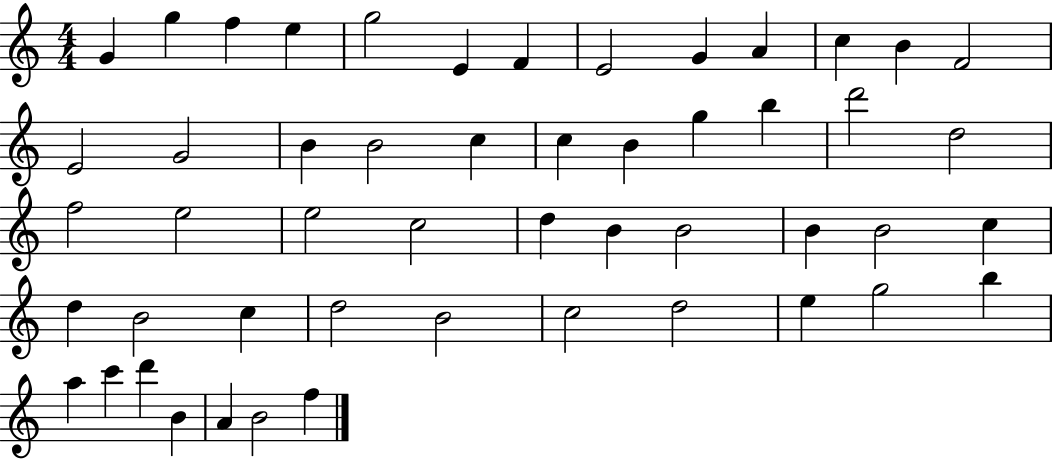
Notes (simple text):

G4/q G5/q F5/q E5/q G5/h E4/q F4/q E4/h G4/q A4/q C5/q B4/q F4/h E4/h G4/h B4/q B4/h C5/q C5/q B4/q G5/q B5/q D6/h D5/h F5/h E5/h E5/h C5/h D5/q B4/q B4/h B4/q B4/h C5/q D5/q B4/h C5/q D5/h B4/h C5/h D5/h E5/q G5/h B5/q A5/q C6/q D6/q B4/q A4/q B4/h F5/q